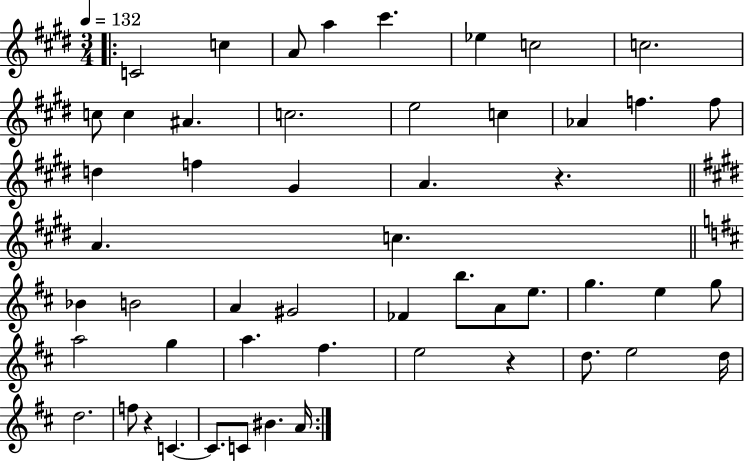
X:1
T:
M:3/4
L:1/8
Q:1/4=132
K:E
|: =C4 =c2 | A a2 c'3 | _e2 =c4 | =c6 |
=c =c2 ^A3 | =c6 | e4 =c2 | _A2 =f3 =f |
=d2 =f2 G2 | A3 z3 ||
K:E
A3 =c3 ||
K:D
_B2 =B4 | A2 ^G4 | _F2 b3/2 A e3/2 | g3 e2 g |
a4 g2 | a3 f3 | e4 z2 | d3/2 e4 d/2 |
d6 | =f z2 =C3- | =C3/2 =C ^B3 A/2 :|